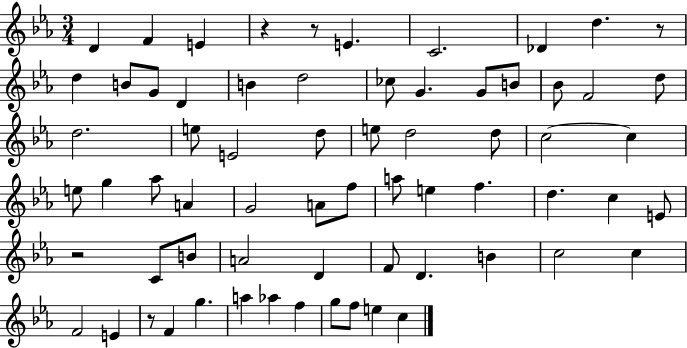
X:1
T:
M:3/4
L:1/8
K:Eb
D2 F2 =E2 | z2 z =E3 | C6 | _D2 =d3 z |
d2 =B G D2 | =B2 d4 | _c G3 G =B | B F4 d |
d6 | =e =E4 d | =e d4 d | c4- c2 |
=e g2 a =A2 | G4 =A f | =a =e2 f3 | d3 c2 =E |
z4 C =B | =A4 D2 | F D3 =B2 | c4 c2 |
F4 =E2 | z F2 g3 | =a2 _a2 f2 | g f =e2 c2 |]